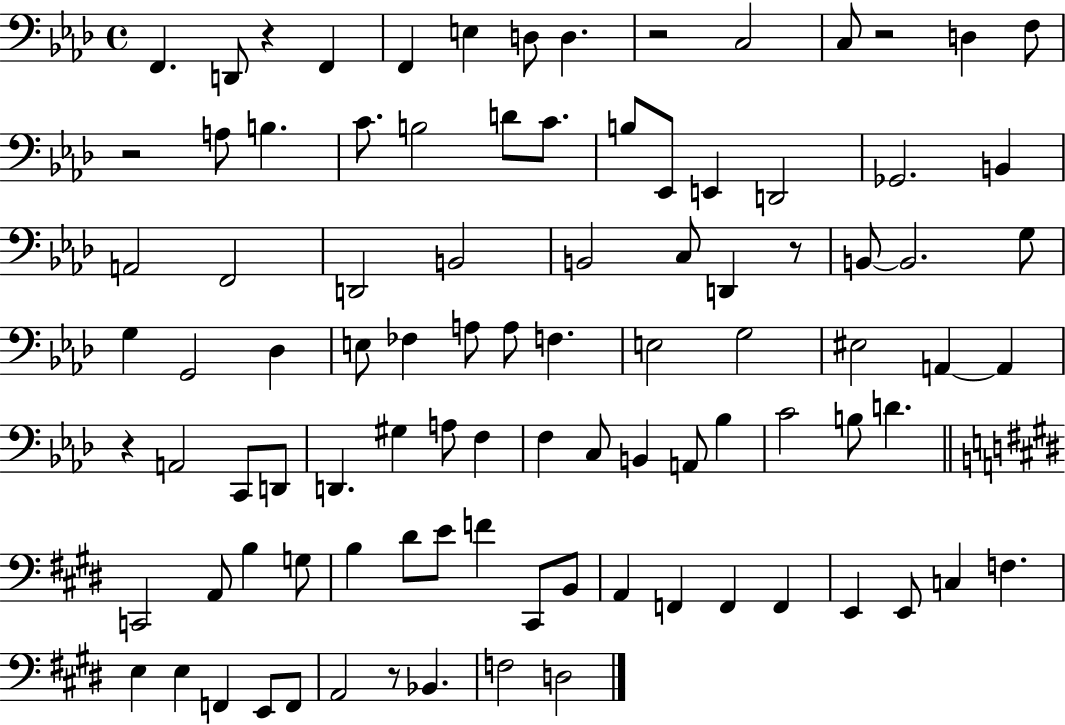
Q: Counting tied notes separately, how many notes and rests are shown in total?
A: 95